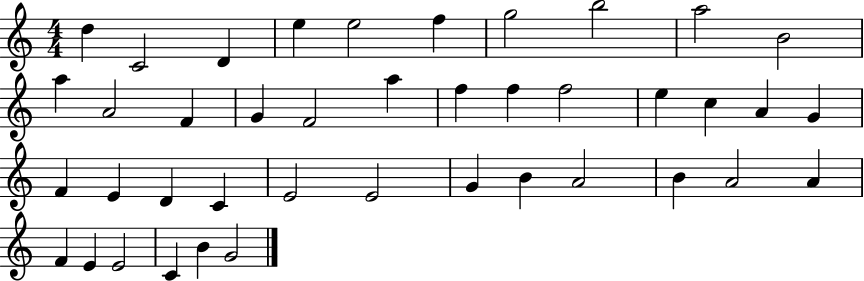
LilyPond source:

{
  \clef treble
  \numericTimeSignature
  \time 4/4
  \key c \major
  d''4 c'2 d'4 | e''4 e''2 f''4 | g''2 b''2 | a''2 b'2 | \break a''4 a'2 f'4 | g'4 f'2 a''4 | f''4 f''4 f''2 | e''4 c''4 a'4 g'4 | \break f'4 e'4 d'4 c'4 | e'2 e'2 | g'4 b'4 a'2 | b'4 a'2 a'4 | \break f'4 e'4 e'2 | c'4 b'4 g'2 | \bar "|."
}